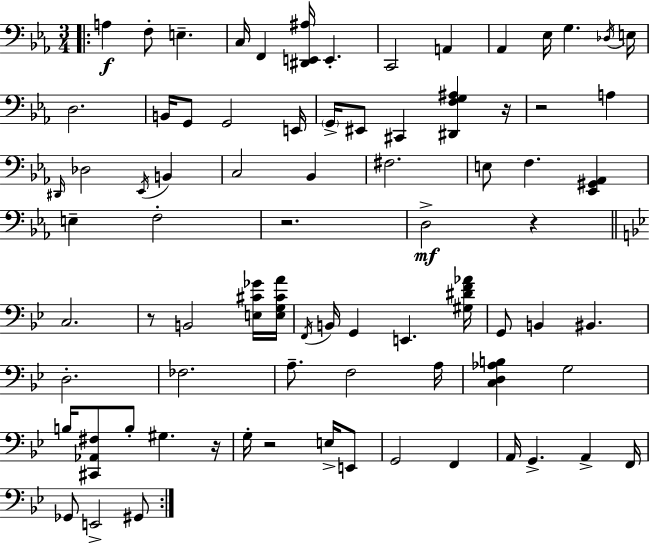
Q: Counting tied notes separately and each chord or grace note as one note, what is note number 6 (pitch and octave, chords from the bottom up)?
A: [D#2,E2,A#3]